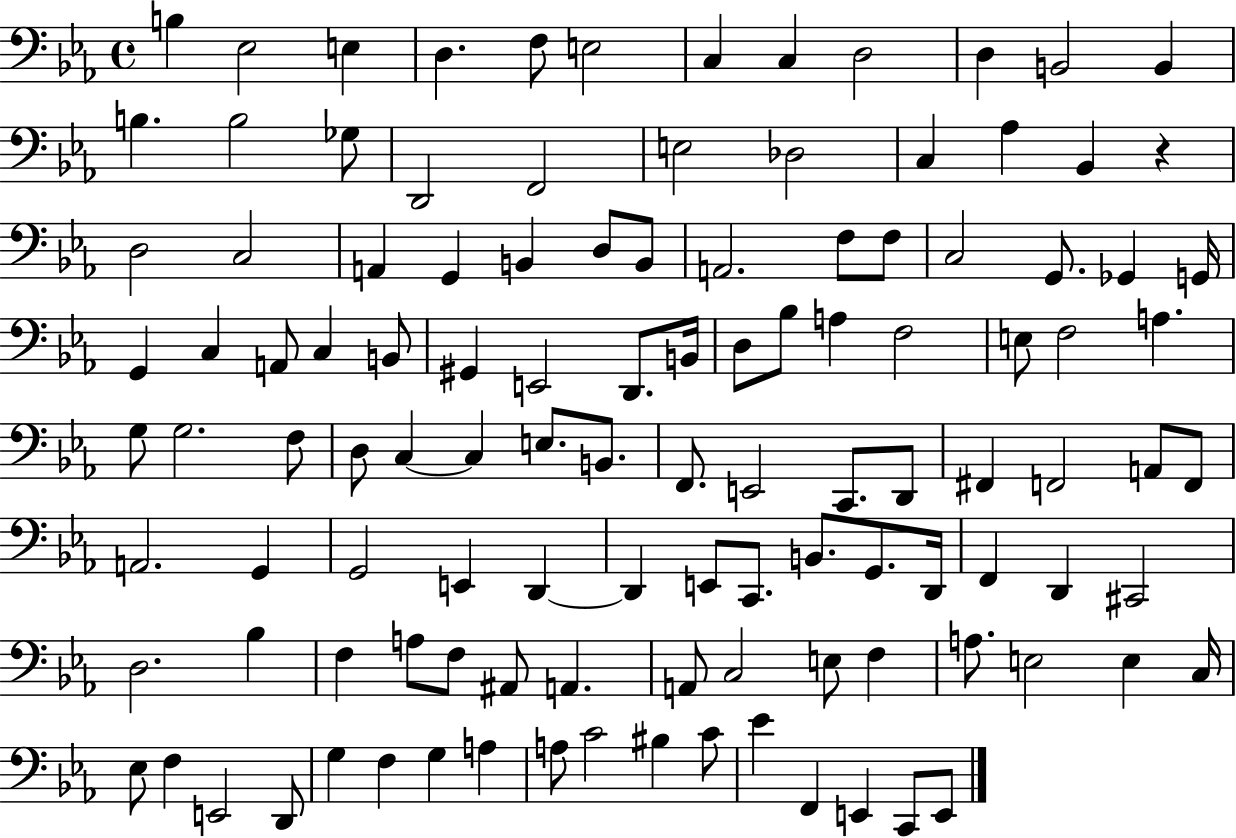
X:1
T:
M:C
L:1/8
K:Eb clef=bass
=B,2 E,4 =E,2 | D,3 F, =E,4 | C,2 C,2 D,4 | D,2 =B,,4 =B,,2 |
=B,3 =B,4 _G, | D,,4 F,,4 | =E,4 _D,4 | C,2 A,2 B,,2 z2 |
D,4 C,4 | =A,,2 G,,2 =B,,2 D, =B,, | =A,,6 F, F, | C,4 G,,3/2 _G,,2 =G,,/2 |
G,,2 C,2 =A,, C,2 =B,, | ^G,,2 =E,,4 D,,3/2 =B,,/2 | D, B, =A,2 F,4 | =E, F,4 =A,3 |
G, G,6 F, | D, C,2- C,2 =E,3/2 =B,,3/2 | F,,3/2 =E,,4 C,,3/2 D,, | ^F,,2 =F,,4 =A,, =F,, |
=A,,6 G,,2 | G,,4 =E,,2 D,,2- | D,,2 =E,, C,,3/2 =B,,3/2 G,,3/2 D,,/2 | F,,2 D,,2 ^C,,4 |
D,6 B,2 | F,2 =A, F, ^A,, =A,,3 | =A,, C,4 =E, F,2 | =A,3/2 =E,4 =E,2 C,/2 |
E, F,2 =E,,4 D,, | G,2 F,2 G,2 =A,2 | =A, C4 ^B,2 C | E2 F,,2 =E,,2 C,, =E,, |]